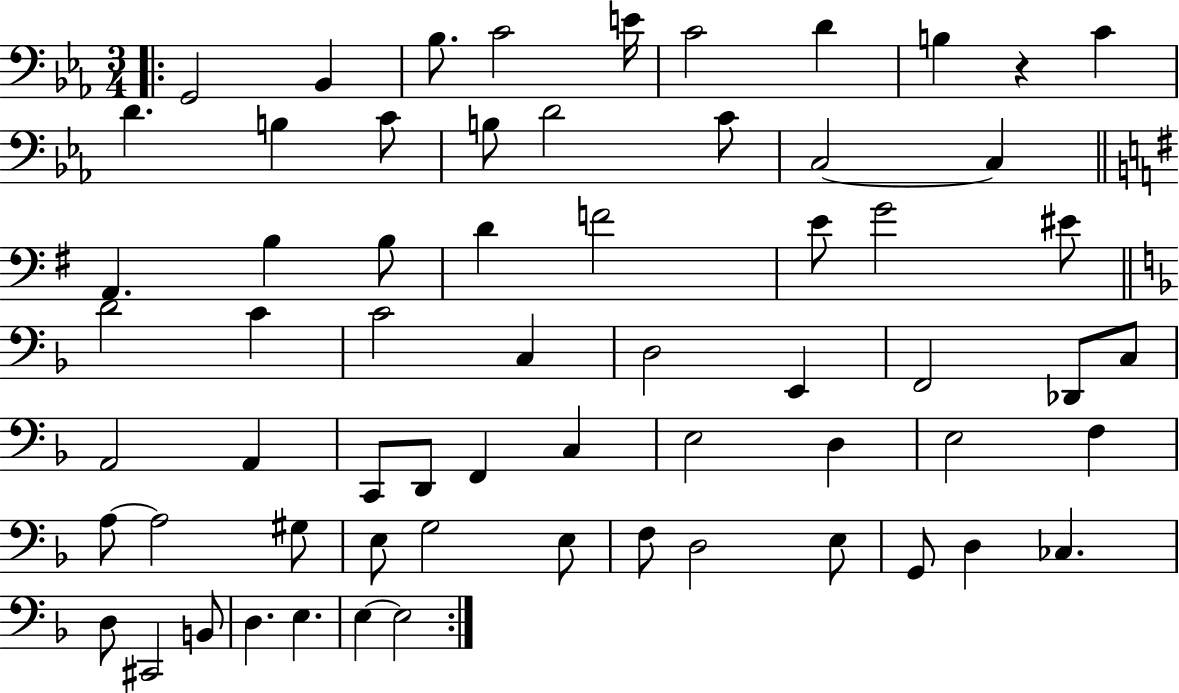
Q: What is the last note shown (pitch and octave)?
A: E3